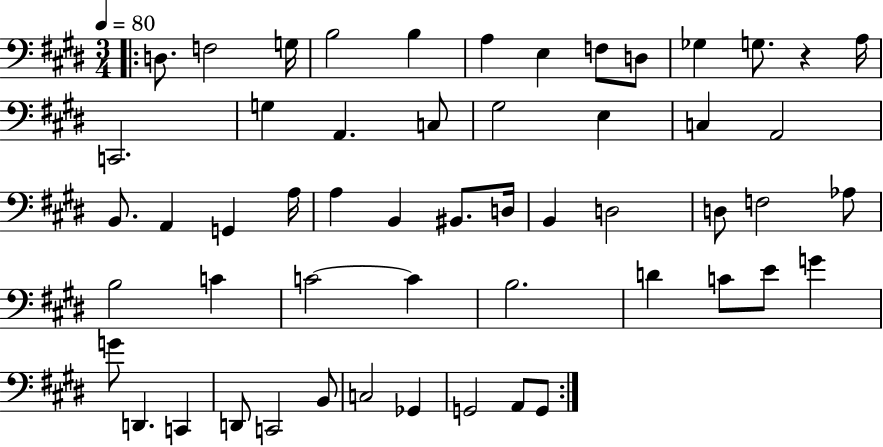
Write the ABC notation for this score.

X:1
T:
M:3/4
L:1/8
Q:1/4=80
K:E clef=bass
|: =D,3/2 =F,4 =G,/2 | B,4 B,2 | A,2 E,2 =F, =D, | _G,2 =G,3/2 z2 A,/2 |
=C,,6 | =G,2 A,,3 =C, | G,4 E,2 | =C,2 A,,4 |
B,,3/2 A,,2 =G,,2 A,/2 | A,2 B,,2 ^B,,3/2 =D,/2 | B,,2 =D,4 | =D, =F,4 _A, |
B,4 =C2 | =C4- =C2 | B,6 | =D2 =C E =G2 |
=G =D,,3 =C,,2 | =D,, =C,,4 B,, | =C,4 _G,,2 | =G,,4 A,, =G,, :|